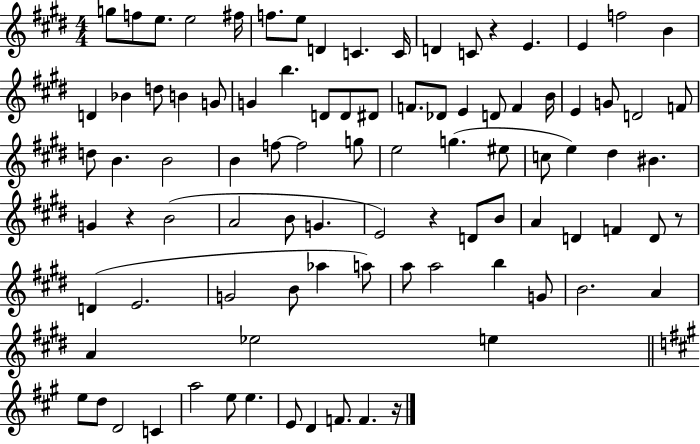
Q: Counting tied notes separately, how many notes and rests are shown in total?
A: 93